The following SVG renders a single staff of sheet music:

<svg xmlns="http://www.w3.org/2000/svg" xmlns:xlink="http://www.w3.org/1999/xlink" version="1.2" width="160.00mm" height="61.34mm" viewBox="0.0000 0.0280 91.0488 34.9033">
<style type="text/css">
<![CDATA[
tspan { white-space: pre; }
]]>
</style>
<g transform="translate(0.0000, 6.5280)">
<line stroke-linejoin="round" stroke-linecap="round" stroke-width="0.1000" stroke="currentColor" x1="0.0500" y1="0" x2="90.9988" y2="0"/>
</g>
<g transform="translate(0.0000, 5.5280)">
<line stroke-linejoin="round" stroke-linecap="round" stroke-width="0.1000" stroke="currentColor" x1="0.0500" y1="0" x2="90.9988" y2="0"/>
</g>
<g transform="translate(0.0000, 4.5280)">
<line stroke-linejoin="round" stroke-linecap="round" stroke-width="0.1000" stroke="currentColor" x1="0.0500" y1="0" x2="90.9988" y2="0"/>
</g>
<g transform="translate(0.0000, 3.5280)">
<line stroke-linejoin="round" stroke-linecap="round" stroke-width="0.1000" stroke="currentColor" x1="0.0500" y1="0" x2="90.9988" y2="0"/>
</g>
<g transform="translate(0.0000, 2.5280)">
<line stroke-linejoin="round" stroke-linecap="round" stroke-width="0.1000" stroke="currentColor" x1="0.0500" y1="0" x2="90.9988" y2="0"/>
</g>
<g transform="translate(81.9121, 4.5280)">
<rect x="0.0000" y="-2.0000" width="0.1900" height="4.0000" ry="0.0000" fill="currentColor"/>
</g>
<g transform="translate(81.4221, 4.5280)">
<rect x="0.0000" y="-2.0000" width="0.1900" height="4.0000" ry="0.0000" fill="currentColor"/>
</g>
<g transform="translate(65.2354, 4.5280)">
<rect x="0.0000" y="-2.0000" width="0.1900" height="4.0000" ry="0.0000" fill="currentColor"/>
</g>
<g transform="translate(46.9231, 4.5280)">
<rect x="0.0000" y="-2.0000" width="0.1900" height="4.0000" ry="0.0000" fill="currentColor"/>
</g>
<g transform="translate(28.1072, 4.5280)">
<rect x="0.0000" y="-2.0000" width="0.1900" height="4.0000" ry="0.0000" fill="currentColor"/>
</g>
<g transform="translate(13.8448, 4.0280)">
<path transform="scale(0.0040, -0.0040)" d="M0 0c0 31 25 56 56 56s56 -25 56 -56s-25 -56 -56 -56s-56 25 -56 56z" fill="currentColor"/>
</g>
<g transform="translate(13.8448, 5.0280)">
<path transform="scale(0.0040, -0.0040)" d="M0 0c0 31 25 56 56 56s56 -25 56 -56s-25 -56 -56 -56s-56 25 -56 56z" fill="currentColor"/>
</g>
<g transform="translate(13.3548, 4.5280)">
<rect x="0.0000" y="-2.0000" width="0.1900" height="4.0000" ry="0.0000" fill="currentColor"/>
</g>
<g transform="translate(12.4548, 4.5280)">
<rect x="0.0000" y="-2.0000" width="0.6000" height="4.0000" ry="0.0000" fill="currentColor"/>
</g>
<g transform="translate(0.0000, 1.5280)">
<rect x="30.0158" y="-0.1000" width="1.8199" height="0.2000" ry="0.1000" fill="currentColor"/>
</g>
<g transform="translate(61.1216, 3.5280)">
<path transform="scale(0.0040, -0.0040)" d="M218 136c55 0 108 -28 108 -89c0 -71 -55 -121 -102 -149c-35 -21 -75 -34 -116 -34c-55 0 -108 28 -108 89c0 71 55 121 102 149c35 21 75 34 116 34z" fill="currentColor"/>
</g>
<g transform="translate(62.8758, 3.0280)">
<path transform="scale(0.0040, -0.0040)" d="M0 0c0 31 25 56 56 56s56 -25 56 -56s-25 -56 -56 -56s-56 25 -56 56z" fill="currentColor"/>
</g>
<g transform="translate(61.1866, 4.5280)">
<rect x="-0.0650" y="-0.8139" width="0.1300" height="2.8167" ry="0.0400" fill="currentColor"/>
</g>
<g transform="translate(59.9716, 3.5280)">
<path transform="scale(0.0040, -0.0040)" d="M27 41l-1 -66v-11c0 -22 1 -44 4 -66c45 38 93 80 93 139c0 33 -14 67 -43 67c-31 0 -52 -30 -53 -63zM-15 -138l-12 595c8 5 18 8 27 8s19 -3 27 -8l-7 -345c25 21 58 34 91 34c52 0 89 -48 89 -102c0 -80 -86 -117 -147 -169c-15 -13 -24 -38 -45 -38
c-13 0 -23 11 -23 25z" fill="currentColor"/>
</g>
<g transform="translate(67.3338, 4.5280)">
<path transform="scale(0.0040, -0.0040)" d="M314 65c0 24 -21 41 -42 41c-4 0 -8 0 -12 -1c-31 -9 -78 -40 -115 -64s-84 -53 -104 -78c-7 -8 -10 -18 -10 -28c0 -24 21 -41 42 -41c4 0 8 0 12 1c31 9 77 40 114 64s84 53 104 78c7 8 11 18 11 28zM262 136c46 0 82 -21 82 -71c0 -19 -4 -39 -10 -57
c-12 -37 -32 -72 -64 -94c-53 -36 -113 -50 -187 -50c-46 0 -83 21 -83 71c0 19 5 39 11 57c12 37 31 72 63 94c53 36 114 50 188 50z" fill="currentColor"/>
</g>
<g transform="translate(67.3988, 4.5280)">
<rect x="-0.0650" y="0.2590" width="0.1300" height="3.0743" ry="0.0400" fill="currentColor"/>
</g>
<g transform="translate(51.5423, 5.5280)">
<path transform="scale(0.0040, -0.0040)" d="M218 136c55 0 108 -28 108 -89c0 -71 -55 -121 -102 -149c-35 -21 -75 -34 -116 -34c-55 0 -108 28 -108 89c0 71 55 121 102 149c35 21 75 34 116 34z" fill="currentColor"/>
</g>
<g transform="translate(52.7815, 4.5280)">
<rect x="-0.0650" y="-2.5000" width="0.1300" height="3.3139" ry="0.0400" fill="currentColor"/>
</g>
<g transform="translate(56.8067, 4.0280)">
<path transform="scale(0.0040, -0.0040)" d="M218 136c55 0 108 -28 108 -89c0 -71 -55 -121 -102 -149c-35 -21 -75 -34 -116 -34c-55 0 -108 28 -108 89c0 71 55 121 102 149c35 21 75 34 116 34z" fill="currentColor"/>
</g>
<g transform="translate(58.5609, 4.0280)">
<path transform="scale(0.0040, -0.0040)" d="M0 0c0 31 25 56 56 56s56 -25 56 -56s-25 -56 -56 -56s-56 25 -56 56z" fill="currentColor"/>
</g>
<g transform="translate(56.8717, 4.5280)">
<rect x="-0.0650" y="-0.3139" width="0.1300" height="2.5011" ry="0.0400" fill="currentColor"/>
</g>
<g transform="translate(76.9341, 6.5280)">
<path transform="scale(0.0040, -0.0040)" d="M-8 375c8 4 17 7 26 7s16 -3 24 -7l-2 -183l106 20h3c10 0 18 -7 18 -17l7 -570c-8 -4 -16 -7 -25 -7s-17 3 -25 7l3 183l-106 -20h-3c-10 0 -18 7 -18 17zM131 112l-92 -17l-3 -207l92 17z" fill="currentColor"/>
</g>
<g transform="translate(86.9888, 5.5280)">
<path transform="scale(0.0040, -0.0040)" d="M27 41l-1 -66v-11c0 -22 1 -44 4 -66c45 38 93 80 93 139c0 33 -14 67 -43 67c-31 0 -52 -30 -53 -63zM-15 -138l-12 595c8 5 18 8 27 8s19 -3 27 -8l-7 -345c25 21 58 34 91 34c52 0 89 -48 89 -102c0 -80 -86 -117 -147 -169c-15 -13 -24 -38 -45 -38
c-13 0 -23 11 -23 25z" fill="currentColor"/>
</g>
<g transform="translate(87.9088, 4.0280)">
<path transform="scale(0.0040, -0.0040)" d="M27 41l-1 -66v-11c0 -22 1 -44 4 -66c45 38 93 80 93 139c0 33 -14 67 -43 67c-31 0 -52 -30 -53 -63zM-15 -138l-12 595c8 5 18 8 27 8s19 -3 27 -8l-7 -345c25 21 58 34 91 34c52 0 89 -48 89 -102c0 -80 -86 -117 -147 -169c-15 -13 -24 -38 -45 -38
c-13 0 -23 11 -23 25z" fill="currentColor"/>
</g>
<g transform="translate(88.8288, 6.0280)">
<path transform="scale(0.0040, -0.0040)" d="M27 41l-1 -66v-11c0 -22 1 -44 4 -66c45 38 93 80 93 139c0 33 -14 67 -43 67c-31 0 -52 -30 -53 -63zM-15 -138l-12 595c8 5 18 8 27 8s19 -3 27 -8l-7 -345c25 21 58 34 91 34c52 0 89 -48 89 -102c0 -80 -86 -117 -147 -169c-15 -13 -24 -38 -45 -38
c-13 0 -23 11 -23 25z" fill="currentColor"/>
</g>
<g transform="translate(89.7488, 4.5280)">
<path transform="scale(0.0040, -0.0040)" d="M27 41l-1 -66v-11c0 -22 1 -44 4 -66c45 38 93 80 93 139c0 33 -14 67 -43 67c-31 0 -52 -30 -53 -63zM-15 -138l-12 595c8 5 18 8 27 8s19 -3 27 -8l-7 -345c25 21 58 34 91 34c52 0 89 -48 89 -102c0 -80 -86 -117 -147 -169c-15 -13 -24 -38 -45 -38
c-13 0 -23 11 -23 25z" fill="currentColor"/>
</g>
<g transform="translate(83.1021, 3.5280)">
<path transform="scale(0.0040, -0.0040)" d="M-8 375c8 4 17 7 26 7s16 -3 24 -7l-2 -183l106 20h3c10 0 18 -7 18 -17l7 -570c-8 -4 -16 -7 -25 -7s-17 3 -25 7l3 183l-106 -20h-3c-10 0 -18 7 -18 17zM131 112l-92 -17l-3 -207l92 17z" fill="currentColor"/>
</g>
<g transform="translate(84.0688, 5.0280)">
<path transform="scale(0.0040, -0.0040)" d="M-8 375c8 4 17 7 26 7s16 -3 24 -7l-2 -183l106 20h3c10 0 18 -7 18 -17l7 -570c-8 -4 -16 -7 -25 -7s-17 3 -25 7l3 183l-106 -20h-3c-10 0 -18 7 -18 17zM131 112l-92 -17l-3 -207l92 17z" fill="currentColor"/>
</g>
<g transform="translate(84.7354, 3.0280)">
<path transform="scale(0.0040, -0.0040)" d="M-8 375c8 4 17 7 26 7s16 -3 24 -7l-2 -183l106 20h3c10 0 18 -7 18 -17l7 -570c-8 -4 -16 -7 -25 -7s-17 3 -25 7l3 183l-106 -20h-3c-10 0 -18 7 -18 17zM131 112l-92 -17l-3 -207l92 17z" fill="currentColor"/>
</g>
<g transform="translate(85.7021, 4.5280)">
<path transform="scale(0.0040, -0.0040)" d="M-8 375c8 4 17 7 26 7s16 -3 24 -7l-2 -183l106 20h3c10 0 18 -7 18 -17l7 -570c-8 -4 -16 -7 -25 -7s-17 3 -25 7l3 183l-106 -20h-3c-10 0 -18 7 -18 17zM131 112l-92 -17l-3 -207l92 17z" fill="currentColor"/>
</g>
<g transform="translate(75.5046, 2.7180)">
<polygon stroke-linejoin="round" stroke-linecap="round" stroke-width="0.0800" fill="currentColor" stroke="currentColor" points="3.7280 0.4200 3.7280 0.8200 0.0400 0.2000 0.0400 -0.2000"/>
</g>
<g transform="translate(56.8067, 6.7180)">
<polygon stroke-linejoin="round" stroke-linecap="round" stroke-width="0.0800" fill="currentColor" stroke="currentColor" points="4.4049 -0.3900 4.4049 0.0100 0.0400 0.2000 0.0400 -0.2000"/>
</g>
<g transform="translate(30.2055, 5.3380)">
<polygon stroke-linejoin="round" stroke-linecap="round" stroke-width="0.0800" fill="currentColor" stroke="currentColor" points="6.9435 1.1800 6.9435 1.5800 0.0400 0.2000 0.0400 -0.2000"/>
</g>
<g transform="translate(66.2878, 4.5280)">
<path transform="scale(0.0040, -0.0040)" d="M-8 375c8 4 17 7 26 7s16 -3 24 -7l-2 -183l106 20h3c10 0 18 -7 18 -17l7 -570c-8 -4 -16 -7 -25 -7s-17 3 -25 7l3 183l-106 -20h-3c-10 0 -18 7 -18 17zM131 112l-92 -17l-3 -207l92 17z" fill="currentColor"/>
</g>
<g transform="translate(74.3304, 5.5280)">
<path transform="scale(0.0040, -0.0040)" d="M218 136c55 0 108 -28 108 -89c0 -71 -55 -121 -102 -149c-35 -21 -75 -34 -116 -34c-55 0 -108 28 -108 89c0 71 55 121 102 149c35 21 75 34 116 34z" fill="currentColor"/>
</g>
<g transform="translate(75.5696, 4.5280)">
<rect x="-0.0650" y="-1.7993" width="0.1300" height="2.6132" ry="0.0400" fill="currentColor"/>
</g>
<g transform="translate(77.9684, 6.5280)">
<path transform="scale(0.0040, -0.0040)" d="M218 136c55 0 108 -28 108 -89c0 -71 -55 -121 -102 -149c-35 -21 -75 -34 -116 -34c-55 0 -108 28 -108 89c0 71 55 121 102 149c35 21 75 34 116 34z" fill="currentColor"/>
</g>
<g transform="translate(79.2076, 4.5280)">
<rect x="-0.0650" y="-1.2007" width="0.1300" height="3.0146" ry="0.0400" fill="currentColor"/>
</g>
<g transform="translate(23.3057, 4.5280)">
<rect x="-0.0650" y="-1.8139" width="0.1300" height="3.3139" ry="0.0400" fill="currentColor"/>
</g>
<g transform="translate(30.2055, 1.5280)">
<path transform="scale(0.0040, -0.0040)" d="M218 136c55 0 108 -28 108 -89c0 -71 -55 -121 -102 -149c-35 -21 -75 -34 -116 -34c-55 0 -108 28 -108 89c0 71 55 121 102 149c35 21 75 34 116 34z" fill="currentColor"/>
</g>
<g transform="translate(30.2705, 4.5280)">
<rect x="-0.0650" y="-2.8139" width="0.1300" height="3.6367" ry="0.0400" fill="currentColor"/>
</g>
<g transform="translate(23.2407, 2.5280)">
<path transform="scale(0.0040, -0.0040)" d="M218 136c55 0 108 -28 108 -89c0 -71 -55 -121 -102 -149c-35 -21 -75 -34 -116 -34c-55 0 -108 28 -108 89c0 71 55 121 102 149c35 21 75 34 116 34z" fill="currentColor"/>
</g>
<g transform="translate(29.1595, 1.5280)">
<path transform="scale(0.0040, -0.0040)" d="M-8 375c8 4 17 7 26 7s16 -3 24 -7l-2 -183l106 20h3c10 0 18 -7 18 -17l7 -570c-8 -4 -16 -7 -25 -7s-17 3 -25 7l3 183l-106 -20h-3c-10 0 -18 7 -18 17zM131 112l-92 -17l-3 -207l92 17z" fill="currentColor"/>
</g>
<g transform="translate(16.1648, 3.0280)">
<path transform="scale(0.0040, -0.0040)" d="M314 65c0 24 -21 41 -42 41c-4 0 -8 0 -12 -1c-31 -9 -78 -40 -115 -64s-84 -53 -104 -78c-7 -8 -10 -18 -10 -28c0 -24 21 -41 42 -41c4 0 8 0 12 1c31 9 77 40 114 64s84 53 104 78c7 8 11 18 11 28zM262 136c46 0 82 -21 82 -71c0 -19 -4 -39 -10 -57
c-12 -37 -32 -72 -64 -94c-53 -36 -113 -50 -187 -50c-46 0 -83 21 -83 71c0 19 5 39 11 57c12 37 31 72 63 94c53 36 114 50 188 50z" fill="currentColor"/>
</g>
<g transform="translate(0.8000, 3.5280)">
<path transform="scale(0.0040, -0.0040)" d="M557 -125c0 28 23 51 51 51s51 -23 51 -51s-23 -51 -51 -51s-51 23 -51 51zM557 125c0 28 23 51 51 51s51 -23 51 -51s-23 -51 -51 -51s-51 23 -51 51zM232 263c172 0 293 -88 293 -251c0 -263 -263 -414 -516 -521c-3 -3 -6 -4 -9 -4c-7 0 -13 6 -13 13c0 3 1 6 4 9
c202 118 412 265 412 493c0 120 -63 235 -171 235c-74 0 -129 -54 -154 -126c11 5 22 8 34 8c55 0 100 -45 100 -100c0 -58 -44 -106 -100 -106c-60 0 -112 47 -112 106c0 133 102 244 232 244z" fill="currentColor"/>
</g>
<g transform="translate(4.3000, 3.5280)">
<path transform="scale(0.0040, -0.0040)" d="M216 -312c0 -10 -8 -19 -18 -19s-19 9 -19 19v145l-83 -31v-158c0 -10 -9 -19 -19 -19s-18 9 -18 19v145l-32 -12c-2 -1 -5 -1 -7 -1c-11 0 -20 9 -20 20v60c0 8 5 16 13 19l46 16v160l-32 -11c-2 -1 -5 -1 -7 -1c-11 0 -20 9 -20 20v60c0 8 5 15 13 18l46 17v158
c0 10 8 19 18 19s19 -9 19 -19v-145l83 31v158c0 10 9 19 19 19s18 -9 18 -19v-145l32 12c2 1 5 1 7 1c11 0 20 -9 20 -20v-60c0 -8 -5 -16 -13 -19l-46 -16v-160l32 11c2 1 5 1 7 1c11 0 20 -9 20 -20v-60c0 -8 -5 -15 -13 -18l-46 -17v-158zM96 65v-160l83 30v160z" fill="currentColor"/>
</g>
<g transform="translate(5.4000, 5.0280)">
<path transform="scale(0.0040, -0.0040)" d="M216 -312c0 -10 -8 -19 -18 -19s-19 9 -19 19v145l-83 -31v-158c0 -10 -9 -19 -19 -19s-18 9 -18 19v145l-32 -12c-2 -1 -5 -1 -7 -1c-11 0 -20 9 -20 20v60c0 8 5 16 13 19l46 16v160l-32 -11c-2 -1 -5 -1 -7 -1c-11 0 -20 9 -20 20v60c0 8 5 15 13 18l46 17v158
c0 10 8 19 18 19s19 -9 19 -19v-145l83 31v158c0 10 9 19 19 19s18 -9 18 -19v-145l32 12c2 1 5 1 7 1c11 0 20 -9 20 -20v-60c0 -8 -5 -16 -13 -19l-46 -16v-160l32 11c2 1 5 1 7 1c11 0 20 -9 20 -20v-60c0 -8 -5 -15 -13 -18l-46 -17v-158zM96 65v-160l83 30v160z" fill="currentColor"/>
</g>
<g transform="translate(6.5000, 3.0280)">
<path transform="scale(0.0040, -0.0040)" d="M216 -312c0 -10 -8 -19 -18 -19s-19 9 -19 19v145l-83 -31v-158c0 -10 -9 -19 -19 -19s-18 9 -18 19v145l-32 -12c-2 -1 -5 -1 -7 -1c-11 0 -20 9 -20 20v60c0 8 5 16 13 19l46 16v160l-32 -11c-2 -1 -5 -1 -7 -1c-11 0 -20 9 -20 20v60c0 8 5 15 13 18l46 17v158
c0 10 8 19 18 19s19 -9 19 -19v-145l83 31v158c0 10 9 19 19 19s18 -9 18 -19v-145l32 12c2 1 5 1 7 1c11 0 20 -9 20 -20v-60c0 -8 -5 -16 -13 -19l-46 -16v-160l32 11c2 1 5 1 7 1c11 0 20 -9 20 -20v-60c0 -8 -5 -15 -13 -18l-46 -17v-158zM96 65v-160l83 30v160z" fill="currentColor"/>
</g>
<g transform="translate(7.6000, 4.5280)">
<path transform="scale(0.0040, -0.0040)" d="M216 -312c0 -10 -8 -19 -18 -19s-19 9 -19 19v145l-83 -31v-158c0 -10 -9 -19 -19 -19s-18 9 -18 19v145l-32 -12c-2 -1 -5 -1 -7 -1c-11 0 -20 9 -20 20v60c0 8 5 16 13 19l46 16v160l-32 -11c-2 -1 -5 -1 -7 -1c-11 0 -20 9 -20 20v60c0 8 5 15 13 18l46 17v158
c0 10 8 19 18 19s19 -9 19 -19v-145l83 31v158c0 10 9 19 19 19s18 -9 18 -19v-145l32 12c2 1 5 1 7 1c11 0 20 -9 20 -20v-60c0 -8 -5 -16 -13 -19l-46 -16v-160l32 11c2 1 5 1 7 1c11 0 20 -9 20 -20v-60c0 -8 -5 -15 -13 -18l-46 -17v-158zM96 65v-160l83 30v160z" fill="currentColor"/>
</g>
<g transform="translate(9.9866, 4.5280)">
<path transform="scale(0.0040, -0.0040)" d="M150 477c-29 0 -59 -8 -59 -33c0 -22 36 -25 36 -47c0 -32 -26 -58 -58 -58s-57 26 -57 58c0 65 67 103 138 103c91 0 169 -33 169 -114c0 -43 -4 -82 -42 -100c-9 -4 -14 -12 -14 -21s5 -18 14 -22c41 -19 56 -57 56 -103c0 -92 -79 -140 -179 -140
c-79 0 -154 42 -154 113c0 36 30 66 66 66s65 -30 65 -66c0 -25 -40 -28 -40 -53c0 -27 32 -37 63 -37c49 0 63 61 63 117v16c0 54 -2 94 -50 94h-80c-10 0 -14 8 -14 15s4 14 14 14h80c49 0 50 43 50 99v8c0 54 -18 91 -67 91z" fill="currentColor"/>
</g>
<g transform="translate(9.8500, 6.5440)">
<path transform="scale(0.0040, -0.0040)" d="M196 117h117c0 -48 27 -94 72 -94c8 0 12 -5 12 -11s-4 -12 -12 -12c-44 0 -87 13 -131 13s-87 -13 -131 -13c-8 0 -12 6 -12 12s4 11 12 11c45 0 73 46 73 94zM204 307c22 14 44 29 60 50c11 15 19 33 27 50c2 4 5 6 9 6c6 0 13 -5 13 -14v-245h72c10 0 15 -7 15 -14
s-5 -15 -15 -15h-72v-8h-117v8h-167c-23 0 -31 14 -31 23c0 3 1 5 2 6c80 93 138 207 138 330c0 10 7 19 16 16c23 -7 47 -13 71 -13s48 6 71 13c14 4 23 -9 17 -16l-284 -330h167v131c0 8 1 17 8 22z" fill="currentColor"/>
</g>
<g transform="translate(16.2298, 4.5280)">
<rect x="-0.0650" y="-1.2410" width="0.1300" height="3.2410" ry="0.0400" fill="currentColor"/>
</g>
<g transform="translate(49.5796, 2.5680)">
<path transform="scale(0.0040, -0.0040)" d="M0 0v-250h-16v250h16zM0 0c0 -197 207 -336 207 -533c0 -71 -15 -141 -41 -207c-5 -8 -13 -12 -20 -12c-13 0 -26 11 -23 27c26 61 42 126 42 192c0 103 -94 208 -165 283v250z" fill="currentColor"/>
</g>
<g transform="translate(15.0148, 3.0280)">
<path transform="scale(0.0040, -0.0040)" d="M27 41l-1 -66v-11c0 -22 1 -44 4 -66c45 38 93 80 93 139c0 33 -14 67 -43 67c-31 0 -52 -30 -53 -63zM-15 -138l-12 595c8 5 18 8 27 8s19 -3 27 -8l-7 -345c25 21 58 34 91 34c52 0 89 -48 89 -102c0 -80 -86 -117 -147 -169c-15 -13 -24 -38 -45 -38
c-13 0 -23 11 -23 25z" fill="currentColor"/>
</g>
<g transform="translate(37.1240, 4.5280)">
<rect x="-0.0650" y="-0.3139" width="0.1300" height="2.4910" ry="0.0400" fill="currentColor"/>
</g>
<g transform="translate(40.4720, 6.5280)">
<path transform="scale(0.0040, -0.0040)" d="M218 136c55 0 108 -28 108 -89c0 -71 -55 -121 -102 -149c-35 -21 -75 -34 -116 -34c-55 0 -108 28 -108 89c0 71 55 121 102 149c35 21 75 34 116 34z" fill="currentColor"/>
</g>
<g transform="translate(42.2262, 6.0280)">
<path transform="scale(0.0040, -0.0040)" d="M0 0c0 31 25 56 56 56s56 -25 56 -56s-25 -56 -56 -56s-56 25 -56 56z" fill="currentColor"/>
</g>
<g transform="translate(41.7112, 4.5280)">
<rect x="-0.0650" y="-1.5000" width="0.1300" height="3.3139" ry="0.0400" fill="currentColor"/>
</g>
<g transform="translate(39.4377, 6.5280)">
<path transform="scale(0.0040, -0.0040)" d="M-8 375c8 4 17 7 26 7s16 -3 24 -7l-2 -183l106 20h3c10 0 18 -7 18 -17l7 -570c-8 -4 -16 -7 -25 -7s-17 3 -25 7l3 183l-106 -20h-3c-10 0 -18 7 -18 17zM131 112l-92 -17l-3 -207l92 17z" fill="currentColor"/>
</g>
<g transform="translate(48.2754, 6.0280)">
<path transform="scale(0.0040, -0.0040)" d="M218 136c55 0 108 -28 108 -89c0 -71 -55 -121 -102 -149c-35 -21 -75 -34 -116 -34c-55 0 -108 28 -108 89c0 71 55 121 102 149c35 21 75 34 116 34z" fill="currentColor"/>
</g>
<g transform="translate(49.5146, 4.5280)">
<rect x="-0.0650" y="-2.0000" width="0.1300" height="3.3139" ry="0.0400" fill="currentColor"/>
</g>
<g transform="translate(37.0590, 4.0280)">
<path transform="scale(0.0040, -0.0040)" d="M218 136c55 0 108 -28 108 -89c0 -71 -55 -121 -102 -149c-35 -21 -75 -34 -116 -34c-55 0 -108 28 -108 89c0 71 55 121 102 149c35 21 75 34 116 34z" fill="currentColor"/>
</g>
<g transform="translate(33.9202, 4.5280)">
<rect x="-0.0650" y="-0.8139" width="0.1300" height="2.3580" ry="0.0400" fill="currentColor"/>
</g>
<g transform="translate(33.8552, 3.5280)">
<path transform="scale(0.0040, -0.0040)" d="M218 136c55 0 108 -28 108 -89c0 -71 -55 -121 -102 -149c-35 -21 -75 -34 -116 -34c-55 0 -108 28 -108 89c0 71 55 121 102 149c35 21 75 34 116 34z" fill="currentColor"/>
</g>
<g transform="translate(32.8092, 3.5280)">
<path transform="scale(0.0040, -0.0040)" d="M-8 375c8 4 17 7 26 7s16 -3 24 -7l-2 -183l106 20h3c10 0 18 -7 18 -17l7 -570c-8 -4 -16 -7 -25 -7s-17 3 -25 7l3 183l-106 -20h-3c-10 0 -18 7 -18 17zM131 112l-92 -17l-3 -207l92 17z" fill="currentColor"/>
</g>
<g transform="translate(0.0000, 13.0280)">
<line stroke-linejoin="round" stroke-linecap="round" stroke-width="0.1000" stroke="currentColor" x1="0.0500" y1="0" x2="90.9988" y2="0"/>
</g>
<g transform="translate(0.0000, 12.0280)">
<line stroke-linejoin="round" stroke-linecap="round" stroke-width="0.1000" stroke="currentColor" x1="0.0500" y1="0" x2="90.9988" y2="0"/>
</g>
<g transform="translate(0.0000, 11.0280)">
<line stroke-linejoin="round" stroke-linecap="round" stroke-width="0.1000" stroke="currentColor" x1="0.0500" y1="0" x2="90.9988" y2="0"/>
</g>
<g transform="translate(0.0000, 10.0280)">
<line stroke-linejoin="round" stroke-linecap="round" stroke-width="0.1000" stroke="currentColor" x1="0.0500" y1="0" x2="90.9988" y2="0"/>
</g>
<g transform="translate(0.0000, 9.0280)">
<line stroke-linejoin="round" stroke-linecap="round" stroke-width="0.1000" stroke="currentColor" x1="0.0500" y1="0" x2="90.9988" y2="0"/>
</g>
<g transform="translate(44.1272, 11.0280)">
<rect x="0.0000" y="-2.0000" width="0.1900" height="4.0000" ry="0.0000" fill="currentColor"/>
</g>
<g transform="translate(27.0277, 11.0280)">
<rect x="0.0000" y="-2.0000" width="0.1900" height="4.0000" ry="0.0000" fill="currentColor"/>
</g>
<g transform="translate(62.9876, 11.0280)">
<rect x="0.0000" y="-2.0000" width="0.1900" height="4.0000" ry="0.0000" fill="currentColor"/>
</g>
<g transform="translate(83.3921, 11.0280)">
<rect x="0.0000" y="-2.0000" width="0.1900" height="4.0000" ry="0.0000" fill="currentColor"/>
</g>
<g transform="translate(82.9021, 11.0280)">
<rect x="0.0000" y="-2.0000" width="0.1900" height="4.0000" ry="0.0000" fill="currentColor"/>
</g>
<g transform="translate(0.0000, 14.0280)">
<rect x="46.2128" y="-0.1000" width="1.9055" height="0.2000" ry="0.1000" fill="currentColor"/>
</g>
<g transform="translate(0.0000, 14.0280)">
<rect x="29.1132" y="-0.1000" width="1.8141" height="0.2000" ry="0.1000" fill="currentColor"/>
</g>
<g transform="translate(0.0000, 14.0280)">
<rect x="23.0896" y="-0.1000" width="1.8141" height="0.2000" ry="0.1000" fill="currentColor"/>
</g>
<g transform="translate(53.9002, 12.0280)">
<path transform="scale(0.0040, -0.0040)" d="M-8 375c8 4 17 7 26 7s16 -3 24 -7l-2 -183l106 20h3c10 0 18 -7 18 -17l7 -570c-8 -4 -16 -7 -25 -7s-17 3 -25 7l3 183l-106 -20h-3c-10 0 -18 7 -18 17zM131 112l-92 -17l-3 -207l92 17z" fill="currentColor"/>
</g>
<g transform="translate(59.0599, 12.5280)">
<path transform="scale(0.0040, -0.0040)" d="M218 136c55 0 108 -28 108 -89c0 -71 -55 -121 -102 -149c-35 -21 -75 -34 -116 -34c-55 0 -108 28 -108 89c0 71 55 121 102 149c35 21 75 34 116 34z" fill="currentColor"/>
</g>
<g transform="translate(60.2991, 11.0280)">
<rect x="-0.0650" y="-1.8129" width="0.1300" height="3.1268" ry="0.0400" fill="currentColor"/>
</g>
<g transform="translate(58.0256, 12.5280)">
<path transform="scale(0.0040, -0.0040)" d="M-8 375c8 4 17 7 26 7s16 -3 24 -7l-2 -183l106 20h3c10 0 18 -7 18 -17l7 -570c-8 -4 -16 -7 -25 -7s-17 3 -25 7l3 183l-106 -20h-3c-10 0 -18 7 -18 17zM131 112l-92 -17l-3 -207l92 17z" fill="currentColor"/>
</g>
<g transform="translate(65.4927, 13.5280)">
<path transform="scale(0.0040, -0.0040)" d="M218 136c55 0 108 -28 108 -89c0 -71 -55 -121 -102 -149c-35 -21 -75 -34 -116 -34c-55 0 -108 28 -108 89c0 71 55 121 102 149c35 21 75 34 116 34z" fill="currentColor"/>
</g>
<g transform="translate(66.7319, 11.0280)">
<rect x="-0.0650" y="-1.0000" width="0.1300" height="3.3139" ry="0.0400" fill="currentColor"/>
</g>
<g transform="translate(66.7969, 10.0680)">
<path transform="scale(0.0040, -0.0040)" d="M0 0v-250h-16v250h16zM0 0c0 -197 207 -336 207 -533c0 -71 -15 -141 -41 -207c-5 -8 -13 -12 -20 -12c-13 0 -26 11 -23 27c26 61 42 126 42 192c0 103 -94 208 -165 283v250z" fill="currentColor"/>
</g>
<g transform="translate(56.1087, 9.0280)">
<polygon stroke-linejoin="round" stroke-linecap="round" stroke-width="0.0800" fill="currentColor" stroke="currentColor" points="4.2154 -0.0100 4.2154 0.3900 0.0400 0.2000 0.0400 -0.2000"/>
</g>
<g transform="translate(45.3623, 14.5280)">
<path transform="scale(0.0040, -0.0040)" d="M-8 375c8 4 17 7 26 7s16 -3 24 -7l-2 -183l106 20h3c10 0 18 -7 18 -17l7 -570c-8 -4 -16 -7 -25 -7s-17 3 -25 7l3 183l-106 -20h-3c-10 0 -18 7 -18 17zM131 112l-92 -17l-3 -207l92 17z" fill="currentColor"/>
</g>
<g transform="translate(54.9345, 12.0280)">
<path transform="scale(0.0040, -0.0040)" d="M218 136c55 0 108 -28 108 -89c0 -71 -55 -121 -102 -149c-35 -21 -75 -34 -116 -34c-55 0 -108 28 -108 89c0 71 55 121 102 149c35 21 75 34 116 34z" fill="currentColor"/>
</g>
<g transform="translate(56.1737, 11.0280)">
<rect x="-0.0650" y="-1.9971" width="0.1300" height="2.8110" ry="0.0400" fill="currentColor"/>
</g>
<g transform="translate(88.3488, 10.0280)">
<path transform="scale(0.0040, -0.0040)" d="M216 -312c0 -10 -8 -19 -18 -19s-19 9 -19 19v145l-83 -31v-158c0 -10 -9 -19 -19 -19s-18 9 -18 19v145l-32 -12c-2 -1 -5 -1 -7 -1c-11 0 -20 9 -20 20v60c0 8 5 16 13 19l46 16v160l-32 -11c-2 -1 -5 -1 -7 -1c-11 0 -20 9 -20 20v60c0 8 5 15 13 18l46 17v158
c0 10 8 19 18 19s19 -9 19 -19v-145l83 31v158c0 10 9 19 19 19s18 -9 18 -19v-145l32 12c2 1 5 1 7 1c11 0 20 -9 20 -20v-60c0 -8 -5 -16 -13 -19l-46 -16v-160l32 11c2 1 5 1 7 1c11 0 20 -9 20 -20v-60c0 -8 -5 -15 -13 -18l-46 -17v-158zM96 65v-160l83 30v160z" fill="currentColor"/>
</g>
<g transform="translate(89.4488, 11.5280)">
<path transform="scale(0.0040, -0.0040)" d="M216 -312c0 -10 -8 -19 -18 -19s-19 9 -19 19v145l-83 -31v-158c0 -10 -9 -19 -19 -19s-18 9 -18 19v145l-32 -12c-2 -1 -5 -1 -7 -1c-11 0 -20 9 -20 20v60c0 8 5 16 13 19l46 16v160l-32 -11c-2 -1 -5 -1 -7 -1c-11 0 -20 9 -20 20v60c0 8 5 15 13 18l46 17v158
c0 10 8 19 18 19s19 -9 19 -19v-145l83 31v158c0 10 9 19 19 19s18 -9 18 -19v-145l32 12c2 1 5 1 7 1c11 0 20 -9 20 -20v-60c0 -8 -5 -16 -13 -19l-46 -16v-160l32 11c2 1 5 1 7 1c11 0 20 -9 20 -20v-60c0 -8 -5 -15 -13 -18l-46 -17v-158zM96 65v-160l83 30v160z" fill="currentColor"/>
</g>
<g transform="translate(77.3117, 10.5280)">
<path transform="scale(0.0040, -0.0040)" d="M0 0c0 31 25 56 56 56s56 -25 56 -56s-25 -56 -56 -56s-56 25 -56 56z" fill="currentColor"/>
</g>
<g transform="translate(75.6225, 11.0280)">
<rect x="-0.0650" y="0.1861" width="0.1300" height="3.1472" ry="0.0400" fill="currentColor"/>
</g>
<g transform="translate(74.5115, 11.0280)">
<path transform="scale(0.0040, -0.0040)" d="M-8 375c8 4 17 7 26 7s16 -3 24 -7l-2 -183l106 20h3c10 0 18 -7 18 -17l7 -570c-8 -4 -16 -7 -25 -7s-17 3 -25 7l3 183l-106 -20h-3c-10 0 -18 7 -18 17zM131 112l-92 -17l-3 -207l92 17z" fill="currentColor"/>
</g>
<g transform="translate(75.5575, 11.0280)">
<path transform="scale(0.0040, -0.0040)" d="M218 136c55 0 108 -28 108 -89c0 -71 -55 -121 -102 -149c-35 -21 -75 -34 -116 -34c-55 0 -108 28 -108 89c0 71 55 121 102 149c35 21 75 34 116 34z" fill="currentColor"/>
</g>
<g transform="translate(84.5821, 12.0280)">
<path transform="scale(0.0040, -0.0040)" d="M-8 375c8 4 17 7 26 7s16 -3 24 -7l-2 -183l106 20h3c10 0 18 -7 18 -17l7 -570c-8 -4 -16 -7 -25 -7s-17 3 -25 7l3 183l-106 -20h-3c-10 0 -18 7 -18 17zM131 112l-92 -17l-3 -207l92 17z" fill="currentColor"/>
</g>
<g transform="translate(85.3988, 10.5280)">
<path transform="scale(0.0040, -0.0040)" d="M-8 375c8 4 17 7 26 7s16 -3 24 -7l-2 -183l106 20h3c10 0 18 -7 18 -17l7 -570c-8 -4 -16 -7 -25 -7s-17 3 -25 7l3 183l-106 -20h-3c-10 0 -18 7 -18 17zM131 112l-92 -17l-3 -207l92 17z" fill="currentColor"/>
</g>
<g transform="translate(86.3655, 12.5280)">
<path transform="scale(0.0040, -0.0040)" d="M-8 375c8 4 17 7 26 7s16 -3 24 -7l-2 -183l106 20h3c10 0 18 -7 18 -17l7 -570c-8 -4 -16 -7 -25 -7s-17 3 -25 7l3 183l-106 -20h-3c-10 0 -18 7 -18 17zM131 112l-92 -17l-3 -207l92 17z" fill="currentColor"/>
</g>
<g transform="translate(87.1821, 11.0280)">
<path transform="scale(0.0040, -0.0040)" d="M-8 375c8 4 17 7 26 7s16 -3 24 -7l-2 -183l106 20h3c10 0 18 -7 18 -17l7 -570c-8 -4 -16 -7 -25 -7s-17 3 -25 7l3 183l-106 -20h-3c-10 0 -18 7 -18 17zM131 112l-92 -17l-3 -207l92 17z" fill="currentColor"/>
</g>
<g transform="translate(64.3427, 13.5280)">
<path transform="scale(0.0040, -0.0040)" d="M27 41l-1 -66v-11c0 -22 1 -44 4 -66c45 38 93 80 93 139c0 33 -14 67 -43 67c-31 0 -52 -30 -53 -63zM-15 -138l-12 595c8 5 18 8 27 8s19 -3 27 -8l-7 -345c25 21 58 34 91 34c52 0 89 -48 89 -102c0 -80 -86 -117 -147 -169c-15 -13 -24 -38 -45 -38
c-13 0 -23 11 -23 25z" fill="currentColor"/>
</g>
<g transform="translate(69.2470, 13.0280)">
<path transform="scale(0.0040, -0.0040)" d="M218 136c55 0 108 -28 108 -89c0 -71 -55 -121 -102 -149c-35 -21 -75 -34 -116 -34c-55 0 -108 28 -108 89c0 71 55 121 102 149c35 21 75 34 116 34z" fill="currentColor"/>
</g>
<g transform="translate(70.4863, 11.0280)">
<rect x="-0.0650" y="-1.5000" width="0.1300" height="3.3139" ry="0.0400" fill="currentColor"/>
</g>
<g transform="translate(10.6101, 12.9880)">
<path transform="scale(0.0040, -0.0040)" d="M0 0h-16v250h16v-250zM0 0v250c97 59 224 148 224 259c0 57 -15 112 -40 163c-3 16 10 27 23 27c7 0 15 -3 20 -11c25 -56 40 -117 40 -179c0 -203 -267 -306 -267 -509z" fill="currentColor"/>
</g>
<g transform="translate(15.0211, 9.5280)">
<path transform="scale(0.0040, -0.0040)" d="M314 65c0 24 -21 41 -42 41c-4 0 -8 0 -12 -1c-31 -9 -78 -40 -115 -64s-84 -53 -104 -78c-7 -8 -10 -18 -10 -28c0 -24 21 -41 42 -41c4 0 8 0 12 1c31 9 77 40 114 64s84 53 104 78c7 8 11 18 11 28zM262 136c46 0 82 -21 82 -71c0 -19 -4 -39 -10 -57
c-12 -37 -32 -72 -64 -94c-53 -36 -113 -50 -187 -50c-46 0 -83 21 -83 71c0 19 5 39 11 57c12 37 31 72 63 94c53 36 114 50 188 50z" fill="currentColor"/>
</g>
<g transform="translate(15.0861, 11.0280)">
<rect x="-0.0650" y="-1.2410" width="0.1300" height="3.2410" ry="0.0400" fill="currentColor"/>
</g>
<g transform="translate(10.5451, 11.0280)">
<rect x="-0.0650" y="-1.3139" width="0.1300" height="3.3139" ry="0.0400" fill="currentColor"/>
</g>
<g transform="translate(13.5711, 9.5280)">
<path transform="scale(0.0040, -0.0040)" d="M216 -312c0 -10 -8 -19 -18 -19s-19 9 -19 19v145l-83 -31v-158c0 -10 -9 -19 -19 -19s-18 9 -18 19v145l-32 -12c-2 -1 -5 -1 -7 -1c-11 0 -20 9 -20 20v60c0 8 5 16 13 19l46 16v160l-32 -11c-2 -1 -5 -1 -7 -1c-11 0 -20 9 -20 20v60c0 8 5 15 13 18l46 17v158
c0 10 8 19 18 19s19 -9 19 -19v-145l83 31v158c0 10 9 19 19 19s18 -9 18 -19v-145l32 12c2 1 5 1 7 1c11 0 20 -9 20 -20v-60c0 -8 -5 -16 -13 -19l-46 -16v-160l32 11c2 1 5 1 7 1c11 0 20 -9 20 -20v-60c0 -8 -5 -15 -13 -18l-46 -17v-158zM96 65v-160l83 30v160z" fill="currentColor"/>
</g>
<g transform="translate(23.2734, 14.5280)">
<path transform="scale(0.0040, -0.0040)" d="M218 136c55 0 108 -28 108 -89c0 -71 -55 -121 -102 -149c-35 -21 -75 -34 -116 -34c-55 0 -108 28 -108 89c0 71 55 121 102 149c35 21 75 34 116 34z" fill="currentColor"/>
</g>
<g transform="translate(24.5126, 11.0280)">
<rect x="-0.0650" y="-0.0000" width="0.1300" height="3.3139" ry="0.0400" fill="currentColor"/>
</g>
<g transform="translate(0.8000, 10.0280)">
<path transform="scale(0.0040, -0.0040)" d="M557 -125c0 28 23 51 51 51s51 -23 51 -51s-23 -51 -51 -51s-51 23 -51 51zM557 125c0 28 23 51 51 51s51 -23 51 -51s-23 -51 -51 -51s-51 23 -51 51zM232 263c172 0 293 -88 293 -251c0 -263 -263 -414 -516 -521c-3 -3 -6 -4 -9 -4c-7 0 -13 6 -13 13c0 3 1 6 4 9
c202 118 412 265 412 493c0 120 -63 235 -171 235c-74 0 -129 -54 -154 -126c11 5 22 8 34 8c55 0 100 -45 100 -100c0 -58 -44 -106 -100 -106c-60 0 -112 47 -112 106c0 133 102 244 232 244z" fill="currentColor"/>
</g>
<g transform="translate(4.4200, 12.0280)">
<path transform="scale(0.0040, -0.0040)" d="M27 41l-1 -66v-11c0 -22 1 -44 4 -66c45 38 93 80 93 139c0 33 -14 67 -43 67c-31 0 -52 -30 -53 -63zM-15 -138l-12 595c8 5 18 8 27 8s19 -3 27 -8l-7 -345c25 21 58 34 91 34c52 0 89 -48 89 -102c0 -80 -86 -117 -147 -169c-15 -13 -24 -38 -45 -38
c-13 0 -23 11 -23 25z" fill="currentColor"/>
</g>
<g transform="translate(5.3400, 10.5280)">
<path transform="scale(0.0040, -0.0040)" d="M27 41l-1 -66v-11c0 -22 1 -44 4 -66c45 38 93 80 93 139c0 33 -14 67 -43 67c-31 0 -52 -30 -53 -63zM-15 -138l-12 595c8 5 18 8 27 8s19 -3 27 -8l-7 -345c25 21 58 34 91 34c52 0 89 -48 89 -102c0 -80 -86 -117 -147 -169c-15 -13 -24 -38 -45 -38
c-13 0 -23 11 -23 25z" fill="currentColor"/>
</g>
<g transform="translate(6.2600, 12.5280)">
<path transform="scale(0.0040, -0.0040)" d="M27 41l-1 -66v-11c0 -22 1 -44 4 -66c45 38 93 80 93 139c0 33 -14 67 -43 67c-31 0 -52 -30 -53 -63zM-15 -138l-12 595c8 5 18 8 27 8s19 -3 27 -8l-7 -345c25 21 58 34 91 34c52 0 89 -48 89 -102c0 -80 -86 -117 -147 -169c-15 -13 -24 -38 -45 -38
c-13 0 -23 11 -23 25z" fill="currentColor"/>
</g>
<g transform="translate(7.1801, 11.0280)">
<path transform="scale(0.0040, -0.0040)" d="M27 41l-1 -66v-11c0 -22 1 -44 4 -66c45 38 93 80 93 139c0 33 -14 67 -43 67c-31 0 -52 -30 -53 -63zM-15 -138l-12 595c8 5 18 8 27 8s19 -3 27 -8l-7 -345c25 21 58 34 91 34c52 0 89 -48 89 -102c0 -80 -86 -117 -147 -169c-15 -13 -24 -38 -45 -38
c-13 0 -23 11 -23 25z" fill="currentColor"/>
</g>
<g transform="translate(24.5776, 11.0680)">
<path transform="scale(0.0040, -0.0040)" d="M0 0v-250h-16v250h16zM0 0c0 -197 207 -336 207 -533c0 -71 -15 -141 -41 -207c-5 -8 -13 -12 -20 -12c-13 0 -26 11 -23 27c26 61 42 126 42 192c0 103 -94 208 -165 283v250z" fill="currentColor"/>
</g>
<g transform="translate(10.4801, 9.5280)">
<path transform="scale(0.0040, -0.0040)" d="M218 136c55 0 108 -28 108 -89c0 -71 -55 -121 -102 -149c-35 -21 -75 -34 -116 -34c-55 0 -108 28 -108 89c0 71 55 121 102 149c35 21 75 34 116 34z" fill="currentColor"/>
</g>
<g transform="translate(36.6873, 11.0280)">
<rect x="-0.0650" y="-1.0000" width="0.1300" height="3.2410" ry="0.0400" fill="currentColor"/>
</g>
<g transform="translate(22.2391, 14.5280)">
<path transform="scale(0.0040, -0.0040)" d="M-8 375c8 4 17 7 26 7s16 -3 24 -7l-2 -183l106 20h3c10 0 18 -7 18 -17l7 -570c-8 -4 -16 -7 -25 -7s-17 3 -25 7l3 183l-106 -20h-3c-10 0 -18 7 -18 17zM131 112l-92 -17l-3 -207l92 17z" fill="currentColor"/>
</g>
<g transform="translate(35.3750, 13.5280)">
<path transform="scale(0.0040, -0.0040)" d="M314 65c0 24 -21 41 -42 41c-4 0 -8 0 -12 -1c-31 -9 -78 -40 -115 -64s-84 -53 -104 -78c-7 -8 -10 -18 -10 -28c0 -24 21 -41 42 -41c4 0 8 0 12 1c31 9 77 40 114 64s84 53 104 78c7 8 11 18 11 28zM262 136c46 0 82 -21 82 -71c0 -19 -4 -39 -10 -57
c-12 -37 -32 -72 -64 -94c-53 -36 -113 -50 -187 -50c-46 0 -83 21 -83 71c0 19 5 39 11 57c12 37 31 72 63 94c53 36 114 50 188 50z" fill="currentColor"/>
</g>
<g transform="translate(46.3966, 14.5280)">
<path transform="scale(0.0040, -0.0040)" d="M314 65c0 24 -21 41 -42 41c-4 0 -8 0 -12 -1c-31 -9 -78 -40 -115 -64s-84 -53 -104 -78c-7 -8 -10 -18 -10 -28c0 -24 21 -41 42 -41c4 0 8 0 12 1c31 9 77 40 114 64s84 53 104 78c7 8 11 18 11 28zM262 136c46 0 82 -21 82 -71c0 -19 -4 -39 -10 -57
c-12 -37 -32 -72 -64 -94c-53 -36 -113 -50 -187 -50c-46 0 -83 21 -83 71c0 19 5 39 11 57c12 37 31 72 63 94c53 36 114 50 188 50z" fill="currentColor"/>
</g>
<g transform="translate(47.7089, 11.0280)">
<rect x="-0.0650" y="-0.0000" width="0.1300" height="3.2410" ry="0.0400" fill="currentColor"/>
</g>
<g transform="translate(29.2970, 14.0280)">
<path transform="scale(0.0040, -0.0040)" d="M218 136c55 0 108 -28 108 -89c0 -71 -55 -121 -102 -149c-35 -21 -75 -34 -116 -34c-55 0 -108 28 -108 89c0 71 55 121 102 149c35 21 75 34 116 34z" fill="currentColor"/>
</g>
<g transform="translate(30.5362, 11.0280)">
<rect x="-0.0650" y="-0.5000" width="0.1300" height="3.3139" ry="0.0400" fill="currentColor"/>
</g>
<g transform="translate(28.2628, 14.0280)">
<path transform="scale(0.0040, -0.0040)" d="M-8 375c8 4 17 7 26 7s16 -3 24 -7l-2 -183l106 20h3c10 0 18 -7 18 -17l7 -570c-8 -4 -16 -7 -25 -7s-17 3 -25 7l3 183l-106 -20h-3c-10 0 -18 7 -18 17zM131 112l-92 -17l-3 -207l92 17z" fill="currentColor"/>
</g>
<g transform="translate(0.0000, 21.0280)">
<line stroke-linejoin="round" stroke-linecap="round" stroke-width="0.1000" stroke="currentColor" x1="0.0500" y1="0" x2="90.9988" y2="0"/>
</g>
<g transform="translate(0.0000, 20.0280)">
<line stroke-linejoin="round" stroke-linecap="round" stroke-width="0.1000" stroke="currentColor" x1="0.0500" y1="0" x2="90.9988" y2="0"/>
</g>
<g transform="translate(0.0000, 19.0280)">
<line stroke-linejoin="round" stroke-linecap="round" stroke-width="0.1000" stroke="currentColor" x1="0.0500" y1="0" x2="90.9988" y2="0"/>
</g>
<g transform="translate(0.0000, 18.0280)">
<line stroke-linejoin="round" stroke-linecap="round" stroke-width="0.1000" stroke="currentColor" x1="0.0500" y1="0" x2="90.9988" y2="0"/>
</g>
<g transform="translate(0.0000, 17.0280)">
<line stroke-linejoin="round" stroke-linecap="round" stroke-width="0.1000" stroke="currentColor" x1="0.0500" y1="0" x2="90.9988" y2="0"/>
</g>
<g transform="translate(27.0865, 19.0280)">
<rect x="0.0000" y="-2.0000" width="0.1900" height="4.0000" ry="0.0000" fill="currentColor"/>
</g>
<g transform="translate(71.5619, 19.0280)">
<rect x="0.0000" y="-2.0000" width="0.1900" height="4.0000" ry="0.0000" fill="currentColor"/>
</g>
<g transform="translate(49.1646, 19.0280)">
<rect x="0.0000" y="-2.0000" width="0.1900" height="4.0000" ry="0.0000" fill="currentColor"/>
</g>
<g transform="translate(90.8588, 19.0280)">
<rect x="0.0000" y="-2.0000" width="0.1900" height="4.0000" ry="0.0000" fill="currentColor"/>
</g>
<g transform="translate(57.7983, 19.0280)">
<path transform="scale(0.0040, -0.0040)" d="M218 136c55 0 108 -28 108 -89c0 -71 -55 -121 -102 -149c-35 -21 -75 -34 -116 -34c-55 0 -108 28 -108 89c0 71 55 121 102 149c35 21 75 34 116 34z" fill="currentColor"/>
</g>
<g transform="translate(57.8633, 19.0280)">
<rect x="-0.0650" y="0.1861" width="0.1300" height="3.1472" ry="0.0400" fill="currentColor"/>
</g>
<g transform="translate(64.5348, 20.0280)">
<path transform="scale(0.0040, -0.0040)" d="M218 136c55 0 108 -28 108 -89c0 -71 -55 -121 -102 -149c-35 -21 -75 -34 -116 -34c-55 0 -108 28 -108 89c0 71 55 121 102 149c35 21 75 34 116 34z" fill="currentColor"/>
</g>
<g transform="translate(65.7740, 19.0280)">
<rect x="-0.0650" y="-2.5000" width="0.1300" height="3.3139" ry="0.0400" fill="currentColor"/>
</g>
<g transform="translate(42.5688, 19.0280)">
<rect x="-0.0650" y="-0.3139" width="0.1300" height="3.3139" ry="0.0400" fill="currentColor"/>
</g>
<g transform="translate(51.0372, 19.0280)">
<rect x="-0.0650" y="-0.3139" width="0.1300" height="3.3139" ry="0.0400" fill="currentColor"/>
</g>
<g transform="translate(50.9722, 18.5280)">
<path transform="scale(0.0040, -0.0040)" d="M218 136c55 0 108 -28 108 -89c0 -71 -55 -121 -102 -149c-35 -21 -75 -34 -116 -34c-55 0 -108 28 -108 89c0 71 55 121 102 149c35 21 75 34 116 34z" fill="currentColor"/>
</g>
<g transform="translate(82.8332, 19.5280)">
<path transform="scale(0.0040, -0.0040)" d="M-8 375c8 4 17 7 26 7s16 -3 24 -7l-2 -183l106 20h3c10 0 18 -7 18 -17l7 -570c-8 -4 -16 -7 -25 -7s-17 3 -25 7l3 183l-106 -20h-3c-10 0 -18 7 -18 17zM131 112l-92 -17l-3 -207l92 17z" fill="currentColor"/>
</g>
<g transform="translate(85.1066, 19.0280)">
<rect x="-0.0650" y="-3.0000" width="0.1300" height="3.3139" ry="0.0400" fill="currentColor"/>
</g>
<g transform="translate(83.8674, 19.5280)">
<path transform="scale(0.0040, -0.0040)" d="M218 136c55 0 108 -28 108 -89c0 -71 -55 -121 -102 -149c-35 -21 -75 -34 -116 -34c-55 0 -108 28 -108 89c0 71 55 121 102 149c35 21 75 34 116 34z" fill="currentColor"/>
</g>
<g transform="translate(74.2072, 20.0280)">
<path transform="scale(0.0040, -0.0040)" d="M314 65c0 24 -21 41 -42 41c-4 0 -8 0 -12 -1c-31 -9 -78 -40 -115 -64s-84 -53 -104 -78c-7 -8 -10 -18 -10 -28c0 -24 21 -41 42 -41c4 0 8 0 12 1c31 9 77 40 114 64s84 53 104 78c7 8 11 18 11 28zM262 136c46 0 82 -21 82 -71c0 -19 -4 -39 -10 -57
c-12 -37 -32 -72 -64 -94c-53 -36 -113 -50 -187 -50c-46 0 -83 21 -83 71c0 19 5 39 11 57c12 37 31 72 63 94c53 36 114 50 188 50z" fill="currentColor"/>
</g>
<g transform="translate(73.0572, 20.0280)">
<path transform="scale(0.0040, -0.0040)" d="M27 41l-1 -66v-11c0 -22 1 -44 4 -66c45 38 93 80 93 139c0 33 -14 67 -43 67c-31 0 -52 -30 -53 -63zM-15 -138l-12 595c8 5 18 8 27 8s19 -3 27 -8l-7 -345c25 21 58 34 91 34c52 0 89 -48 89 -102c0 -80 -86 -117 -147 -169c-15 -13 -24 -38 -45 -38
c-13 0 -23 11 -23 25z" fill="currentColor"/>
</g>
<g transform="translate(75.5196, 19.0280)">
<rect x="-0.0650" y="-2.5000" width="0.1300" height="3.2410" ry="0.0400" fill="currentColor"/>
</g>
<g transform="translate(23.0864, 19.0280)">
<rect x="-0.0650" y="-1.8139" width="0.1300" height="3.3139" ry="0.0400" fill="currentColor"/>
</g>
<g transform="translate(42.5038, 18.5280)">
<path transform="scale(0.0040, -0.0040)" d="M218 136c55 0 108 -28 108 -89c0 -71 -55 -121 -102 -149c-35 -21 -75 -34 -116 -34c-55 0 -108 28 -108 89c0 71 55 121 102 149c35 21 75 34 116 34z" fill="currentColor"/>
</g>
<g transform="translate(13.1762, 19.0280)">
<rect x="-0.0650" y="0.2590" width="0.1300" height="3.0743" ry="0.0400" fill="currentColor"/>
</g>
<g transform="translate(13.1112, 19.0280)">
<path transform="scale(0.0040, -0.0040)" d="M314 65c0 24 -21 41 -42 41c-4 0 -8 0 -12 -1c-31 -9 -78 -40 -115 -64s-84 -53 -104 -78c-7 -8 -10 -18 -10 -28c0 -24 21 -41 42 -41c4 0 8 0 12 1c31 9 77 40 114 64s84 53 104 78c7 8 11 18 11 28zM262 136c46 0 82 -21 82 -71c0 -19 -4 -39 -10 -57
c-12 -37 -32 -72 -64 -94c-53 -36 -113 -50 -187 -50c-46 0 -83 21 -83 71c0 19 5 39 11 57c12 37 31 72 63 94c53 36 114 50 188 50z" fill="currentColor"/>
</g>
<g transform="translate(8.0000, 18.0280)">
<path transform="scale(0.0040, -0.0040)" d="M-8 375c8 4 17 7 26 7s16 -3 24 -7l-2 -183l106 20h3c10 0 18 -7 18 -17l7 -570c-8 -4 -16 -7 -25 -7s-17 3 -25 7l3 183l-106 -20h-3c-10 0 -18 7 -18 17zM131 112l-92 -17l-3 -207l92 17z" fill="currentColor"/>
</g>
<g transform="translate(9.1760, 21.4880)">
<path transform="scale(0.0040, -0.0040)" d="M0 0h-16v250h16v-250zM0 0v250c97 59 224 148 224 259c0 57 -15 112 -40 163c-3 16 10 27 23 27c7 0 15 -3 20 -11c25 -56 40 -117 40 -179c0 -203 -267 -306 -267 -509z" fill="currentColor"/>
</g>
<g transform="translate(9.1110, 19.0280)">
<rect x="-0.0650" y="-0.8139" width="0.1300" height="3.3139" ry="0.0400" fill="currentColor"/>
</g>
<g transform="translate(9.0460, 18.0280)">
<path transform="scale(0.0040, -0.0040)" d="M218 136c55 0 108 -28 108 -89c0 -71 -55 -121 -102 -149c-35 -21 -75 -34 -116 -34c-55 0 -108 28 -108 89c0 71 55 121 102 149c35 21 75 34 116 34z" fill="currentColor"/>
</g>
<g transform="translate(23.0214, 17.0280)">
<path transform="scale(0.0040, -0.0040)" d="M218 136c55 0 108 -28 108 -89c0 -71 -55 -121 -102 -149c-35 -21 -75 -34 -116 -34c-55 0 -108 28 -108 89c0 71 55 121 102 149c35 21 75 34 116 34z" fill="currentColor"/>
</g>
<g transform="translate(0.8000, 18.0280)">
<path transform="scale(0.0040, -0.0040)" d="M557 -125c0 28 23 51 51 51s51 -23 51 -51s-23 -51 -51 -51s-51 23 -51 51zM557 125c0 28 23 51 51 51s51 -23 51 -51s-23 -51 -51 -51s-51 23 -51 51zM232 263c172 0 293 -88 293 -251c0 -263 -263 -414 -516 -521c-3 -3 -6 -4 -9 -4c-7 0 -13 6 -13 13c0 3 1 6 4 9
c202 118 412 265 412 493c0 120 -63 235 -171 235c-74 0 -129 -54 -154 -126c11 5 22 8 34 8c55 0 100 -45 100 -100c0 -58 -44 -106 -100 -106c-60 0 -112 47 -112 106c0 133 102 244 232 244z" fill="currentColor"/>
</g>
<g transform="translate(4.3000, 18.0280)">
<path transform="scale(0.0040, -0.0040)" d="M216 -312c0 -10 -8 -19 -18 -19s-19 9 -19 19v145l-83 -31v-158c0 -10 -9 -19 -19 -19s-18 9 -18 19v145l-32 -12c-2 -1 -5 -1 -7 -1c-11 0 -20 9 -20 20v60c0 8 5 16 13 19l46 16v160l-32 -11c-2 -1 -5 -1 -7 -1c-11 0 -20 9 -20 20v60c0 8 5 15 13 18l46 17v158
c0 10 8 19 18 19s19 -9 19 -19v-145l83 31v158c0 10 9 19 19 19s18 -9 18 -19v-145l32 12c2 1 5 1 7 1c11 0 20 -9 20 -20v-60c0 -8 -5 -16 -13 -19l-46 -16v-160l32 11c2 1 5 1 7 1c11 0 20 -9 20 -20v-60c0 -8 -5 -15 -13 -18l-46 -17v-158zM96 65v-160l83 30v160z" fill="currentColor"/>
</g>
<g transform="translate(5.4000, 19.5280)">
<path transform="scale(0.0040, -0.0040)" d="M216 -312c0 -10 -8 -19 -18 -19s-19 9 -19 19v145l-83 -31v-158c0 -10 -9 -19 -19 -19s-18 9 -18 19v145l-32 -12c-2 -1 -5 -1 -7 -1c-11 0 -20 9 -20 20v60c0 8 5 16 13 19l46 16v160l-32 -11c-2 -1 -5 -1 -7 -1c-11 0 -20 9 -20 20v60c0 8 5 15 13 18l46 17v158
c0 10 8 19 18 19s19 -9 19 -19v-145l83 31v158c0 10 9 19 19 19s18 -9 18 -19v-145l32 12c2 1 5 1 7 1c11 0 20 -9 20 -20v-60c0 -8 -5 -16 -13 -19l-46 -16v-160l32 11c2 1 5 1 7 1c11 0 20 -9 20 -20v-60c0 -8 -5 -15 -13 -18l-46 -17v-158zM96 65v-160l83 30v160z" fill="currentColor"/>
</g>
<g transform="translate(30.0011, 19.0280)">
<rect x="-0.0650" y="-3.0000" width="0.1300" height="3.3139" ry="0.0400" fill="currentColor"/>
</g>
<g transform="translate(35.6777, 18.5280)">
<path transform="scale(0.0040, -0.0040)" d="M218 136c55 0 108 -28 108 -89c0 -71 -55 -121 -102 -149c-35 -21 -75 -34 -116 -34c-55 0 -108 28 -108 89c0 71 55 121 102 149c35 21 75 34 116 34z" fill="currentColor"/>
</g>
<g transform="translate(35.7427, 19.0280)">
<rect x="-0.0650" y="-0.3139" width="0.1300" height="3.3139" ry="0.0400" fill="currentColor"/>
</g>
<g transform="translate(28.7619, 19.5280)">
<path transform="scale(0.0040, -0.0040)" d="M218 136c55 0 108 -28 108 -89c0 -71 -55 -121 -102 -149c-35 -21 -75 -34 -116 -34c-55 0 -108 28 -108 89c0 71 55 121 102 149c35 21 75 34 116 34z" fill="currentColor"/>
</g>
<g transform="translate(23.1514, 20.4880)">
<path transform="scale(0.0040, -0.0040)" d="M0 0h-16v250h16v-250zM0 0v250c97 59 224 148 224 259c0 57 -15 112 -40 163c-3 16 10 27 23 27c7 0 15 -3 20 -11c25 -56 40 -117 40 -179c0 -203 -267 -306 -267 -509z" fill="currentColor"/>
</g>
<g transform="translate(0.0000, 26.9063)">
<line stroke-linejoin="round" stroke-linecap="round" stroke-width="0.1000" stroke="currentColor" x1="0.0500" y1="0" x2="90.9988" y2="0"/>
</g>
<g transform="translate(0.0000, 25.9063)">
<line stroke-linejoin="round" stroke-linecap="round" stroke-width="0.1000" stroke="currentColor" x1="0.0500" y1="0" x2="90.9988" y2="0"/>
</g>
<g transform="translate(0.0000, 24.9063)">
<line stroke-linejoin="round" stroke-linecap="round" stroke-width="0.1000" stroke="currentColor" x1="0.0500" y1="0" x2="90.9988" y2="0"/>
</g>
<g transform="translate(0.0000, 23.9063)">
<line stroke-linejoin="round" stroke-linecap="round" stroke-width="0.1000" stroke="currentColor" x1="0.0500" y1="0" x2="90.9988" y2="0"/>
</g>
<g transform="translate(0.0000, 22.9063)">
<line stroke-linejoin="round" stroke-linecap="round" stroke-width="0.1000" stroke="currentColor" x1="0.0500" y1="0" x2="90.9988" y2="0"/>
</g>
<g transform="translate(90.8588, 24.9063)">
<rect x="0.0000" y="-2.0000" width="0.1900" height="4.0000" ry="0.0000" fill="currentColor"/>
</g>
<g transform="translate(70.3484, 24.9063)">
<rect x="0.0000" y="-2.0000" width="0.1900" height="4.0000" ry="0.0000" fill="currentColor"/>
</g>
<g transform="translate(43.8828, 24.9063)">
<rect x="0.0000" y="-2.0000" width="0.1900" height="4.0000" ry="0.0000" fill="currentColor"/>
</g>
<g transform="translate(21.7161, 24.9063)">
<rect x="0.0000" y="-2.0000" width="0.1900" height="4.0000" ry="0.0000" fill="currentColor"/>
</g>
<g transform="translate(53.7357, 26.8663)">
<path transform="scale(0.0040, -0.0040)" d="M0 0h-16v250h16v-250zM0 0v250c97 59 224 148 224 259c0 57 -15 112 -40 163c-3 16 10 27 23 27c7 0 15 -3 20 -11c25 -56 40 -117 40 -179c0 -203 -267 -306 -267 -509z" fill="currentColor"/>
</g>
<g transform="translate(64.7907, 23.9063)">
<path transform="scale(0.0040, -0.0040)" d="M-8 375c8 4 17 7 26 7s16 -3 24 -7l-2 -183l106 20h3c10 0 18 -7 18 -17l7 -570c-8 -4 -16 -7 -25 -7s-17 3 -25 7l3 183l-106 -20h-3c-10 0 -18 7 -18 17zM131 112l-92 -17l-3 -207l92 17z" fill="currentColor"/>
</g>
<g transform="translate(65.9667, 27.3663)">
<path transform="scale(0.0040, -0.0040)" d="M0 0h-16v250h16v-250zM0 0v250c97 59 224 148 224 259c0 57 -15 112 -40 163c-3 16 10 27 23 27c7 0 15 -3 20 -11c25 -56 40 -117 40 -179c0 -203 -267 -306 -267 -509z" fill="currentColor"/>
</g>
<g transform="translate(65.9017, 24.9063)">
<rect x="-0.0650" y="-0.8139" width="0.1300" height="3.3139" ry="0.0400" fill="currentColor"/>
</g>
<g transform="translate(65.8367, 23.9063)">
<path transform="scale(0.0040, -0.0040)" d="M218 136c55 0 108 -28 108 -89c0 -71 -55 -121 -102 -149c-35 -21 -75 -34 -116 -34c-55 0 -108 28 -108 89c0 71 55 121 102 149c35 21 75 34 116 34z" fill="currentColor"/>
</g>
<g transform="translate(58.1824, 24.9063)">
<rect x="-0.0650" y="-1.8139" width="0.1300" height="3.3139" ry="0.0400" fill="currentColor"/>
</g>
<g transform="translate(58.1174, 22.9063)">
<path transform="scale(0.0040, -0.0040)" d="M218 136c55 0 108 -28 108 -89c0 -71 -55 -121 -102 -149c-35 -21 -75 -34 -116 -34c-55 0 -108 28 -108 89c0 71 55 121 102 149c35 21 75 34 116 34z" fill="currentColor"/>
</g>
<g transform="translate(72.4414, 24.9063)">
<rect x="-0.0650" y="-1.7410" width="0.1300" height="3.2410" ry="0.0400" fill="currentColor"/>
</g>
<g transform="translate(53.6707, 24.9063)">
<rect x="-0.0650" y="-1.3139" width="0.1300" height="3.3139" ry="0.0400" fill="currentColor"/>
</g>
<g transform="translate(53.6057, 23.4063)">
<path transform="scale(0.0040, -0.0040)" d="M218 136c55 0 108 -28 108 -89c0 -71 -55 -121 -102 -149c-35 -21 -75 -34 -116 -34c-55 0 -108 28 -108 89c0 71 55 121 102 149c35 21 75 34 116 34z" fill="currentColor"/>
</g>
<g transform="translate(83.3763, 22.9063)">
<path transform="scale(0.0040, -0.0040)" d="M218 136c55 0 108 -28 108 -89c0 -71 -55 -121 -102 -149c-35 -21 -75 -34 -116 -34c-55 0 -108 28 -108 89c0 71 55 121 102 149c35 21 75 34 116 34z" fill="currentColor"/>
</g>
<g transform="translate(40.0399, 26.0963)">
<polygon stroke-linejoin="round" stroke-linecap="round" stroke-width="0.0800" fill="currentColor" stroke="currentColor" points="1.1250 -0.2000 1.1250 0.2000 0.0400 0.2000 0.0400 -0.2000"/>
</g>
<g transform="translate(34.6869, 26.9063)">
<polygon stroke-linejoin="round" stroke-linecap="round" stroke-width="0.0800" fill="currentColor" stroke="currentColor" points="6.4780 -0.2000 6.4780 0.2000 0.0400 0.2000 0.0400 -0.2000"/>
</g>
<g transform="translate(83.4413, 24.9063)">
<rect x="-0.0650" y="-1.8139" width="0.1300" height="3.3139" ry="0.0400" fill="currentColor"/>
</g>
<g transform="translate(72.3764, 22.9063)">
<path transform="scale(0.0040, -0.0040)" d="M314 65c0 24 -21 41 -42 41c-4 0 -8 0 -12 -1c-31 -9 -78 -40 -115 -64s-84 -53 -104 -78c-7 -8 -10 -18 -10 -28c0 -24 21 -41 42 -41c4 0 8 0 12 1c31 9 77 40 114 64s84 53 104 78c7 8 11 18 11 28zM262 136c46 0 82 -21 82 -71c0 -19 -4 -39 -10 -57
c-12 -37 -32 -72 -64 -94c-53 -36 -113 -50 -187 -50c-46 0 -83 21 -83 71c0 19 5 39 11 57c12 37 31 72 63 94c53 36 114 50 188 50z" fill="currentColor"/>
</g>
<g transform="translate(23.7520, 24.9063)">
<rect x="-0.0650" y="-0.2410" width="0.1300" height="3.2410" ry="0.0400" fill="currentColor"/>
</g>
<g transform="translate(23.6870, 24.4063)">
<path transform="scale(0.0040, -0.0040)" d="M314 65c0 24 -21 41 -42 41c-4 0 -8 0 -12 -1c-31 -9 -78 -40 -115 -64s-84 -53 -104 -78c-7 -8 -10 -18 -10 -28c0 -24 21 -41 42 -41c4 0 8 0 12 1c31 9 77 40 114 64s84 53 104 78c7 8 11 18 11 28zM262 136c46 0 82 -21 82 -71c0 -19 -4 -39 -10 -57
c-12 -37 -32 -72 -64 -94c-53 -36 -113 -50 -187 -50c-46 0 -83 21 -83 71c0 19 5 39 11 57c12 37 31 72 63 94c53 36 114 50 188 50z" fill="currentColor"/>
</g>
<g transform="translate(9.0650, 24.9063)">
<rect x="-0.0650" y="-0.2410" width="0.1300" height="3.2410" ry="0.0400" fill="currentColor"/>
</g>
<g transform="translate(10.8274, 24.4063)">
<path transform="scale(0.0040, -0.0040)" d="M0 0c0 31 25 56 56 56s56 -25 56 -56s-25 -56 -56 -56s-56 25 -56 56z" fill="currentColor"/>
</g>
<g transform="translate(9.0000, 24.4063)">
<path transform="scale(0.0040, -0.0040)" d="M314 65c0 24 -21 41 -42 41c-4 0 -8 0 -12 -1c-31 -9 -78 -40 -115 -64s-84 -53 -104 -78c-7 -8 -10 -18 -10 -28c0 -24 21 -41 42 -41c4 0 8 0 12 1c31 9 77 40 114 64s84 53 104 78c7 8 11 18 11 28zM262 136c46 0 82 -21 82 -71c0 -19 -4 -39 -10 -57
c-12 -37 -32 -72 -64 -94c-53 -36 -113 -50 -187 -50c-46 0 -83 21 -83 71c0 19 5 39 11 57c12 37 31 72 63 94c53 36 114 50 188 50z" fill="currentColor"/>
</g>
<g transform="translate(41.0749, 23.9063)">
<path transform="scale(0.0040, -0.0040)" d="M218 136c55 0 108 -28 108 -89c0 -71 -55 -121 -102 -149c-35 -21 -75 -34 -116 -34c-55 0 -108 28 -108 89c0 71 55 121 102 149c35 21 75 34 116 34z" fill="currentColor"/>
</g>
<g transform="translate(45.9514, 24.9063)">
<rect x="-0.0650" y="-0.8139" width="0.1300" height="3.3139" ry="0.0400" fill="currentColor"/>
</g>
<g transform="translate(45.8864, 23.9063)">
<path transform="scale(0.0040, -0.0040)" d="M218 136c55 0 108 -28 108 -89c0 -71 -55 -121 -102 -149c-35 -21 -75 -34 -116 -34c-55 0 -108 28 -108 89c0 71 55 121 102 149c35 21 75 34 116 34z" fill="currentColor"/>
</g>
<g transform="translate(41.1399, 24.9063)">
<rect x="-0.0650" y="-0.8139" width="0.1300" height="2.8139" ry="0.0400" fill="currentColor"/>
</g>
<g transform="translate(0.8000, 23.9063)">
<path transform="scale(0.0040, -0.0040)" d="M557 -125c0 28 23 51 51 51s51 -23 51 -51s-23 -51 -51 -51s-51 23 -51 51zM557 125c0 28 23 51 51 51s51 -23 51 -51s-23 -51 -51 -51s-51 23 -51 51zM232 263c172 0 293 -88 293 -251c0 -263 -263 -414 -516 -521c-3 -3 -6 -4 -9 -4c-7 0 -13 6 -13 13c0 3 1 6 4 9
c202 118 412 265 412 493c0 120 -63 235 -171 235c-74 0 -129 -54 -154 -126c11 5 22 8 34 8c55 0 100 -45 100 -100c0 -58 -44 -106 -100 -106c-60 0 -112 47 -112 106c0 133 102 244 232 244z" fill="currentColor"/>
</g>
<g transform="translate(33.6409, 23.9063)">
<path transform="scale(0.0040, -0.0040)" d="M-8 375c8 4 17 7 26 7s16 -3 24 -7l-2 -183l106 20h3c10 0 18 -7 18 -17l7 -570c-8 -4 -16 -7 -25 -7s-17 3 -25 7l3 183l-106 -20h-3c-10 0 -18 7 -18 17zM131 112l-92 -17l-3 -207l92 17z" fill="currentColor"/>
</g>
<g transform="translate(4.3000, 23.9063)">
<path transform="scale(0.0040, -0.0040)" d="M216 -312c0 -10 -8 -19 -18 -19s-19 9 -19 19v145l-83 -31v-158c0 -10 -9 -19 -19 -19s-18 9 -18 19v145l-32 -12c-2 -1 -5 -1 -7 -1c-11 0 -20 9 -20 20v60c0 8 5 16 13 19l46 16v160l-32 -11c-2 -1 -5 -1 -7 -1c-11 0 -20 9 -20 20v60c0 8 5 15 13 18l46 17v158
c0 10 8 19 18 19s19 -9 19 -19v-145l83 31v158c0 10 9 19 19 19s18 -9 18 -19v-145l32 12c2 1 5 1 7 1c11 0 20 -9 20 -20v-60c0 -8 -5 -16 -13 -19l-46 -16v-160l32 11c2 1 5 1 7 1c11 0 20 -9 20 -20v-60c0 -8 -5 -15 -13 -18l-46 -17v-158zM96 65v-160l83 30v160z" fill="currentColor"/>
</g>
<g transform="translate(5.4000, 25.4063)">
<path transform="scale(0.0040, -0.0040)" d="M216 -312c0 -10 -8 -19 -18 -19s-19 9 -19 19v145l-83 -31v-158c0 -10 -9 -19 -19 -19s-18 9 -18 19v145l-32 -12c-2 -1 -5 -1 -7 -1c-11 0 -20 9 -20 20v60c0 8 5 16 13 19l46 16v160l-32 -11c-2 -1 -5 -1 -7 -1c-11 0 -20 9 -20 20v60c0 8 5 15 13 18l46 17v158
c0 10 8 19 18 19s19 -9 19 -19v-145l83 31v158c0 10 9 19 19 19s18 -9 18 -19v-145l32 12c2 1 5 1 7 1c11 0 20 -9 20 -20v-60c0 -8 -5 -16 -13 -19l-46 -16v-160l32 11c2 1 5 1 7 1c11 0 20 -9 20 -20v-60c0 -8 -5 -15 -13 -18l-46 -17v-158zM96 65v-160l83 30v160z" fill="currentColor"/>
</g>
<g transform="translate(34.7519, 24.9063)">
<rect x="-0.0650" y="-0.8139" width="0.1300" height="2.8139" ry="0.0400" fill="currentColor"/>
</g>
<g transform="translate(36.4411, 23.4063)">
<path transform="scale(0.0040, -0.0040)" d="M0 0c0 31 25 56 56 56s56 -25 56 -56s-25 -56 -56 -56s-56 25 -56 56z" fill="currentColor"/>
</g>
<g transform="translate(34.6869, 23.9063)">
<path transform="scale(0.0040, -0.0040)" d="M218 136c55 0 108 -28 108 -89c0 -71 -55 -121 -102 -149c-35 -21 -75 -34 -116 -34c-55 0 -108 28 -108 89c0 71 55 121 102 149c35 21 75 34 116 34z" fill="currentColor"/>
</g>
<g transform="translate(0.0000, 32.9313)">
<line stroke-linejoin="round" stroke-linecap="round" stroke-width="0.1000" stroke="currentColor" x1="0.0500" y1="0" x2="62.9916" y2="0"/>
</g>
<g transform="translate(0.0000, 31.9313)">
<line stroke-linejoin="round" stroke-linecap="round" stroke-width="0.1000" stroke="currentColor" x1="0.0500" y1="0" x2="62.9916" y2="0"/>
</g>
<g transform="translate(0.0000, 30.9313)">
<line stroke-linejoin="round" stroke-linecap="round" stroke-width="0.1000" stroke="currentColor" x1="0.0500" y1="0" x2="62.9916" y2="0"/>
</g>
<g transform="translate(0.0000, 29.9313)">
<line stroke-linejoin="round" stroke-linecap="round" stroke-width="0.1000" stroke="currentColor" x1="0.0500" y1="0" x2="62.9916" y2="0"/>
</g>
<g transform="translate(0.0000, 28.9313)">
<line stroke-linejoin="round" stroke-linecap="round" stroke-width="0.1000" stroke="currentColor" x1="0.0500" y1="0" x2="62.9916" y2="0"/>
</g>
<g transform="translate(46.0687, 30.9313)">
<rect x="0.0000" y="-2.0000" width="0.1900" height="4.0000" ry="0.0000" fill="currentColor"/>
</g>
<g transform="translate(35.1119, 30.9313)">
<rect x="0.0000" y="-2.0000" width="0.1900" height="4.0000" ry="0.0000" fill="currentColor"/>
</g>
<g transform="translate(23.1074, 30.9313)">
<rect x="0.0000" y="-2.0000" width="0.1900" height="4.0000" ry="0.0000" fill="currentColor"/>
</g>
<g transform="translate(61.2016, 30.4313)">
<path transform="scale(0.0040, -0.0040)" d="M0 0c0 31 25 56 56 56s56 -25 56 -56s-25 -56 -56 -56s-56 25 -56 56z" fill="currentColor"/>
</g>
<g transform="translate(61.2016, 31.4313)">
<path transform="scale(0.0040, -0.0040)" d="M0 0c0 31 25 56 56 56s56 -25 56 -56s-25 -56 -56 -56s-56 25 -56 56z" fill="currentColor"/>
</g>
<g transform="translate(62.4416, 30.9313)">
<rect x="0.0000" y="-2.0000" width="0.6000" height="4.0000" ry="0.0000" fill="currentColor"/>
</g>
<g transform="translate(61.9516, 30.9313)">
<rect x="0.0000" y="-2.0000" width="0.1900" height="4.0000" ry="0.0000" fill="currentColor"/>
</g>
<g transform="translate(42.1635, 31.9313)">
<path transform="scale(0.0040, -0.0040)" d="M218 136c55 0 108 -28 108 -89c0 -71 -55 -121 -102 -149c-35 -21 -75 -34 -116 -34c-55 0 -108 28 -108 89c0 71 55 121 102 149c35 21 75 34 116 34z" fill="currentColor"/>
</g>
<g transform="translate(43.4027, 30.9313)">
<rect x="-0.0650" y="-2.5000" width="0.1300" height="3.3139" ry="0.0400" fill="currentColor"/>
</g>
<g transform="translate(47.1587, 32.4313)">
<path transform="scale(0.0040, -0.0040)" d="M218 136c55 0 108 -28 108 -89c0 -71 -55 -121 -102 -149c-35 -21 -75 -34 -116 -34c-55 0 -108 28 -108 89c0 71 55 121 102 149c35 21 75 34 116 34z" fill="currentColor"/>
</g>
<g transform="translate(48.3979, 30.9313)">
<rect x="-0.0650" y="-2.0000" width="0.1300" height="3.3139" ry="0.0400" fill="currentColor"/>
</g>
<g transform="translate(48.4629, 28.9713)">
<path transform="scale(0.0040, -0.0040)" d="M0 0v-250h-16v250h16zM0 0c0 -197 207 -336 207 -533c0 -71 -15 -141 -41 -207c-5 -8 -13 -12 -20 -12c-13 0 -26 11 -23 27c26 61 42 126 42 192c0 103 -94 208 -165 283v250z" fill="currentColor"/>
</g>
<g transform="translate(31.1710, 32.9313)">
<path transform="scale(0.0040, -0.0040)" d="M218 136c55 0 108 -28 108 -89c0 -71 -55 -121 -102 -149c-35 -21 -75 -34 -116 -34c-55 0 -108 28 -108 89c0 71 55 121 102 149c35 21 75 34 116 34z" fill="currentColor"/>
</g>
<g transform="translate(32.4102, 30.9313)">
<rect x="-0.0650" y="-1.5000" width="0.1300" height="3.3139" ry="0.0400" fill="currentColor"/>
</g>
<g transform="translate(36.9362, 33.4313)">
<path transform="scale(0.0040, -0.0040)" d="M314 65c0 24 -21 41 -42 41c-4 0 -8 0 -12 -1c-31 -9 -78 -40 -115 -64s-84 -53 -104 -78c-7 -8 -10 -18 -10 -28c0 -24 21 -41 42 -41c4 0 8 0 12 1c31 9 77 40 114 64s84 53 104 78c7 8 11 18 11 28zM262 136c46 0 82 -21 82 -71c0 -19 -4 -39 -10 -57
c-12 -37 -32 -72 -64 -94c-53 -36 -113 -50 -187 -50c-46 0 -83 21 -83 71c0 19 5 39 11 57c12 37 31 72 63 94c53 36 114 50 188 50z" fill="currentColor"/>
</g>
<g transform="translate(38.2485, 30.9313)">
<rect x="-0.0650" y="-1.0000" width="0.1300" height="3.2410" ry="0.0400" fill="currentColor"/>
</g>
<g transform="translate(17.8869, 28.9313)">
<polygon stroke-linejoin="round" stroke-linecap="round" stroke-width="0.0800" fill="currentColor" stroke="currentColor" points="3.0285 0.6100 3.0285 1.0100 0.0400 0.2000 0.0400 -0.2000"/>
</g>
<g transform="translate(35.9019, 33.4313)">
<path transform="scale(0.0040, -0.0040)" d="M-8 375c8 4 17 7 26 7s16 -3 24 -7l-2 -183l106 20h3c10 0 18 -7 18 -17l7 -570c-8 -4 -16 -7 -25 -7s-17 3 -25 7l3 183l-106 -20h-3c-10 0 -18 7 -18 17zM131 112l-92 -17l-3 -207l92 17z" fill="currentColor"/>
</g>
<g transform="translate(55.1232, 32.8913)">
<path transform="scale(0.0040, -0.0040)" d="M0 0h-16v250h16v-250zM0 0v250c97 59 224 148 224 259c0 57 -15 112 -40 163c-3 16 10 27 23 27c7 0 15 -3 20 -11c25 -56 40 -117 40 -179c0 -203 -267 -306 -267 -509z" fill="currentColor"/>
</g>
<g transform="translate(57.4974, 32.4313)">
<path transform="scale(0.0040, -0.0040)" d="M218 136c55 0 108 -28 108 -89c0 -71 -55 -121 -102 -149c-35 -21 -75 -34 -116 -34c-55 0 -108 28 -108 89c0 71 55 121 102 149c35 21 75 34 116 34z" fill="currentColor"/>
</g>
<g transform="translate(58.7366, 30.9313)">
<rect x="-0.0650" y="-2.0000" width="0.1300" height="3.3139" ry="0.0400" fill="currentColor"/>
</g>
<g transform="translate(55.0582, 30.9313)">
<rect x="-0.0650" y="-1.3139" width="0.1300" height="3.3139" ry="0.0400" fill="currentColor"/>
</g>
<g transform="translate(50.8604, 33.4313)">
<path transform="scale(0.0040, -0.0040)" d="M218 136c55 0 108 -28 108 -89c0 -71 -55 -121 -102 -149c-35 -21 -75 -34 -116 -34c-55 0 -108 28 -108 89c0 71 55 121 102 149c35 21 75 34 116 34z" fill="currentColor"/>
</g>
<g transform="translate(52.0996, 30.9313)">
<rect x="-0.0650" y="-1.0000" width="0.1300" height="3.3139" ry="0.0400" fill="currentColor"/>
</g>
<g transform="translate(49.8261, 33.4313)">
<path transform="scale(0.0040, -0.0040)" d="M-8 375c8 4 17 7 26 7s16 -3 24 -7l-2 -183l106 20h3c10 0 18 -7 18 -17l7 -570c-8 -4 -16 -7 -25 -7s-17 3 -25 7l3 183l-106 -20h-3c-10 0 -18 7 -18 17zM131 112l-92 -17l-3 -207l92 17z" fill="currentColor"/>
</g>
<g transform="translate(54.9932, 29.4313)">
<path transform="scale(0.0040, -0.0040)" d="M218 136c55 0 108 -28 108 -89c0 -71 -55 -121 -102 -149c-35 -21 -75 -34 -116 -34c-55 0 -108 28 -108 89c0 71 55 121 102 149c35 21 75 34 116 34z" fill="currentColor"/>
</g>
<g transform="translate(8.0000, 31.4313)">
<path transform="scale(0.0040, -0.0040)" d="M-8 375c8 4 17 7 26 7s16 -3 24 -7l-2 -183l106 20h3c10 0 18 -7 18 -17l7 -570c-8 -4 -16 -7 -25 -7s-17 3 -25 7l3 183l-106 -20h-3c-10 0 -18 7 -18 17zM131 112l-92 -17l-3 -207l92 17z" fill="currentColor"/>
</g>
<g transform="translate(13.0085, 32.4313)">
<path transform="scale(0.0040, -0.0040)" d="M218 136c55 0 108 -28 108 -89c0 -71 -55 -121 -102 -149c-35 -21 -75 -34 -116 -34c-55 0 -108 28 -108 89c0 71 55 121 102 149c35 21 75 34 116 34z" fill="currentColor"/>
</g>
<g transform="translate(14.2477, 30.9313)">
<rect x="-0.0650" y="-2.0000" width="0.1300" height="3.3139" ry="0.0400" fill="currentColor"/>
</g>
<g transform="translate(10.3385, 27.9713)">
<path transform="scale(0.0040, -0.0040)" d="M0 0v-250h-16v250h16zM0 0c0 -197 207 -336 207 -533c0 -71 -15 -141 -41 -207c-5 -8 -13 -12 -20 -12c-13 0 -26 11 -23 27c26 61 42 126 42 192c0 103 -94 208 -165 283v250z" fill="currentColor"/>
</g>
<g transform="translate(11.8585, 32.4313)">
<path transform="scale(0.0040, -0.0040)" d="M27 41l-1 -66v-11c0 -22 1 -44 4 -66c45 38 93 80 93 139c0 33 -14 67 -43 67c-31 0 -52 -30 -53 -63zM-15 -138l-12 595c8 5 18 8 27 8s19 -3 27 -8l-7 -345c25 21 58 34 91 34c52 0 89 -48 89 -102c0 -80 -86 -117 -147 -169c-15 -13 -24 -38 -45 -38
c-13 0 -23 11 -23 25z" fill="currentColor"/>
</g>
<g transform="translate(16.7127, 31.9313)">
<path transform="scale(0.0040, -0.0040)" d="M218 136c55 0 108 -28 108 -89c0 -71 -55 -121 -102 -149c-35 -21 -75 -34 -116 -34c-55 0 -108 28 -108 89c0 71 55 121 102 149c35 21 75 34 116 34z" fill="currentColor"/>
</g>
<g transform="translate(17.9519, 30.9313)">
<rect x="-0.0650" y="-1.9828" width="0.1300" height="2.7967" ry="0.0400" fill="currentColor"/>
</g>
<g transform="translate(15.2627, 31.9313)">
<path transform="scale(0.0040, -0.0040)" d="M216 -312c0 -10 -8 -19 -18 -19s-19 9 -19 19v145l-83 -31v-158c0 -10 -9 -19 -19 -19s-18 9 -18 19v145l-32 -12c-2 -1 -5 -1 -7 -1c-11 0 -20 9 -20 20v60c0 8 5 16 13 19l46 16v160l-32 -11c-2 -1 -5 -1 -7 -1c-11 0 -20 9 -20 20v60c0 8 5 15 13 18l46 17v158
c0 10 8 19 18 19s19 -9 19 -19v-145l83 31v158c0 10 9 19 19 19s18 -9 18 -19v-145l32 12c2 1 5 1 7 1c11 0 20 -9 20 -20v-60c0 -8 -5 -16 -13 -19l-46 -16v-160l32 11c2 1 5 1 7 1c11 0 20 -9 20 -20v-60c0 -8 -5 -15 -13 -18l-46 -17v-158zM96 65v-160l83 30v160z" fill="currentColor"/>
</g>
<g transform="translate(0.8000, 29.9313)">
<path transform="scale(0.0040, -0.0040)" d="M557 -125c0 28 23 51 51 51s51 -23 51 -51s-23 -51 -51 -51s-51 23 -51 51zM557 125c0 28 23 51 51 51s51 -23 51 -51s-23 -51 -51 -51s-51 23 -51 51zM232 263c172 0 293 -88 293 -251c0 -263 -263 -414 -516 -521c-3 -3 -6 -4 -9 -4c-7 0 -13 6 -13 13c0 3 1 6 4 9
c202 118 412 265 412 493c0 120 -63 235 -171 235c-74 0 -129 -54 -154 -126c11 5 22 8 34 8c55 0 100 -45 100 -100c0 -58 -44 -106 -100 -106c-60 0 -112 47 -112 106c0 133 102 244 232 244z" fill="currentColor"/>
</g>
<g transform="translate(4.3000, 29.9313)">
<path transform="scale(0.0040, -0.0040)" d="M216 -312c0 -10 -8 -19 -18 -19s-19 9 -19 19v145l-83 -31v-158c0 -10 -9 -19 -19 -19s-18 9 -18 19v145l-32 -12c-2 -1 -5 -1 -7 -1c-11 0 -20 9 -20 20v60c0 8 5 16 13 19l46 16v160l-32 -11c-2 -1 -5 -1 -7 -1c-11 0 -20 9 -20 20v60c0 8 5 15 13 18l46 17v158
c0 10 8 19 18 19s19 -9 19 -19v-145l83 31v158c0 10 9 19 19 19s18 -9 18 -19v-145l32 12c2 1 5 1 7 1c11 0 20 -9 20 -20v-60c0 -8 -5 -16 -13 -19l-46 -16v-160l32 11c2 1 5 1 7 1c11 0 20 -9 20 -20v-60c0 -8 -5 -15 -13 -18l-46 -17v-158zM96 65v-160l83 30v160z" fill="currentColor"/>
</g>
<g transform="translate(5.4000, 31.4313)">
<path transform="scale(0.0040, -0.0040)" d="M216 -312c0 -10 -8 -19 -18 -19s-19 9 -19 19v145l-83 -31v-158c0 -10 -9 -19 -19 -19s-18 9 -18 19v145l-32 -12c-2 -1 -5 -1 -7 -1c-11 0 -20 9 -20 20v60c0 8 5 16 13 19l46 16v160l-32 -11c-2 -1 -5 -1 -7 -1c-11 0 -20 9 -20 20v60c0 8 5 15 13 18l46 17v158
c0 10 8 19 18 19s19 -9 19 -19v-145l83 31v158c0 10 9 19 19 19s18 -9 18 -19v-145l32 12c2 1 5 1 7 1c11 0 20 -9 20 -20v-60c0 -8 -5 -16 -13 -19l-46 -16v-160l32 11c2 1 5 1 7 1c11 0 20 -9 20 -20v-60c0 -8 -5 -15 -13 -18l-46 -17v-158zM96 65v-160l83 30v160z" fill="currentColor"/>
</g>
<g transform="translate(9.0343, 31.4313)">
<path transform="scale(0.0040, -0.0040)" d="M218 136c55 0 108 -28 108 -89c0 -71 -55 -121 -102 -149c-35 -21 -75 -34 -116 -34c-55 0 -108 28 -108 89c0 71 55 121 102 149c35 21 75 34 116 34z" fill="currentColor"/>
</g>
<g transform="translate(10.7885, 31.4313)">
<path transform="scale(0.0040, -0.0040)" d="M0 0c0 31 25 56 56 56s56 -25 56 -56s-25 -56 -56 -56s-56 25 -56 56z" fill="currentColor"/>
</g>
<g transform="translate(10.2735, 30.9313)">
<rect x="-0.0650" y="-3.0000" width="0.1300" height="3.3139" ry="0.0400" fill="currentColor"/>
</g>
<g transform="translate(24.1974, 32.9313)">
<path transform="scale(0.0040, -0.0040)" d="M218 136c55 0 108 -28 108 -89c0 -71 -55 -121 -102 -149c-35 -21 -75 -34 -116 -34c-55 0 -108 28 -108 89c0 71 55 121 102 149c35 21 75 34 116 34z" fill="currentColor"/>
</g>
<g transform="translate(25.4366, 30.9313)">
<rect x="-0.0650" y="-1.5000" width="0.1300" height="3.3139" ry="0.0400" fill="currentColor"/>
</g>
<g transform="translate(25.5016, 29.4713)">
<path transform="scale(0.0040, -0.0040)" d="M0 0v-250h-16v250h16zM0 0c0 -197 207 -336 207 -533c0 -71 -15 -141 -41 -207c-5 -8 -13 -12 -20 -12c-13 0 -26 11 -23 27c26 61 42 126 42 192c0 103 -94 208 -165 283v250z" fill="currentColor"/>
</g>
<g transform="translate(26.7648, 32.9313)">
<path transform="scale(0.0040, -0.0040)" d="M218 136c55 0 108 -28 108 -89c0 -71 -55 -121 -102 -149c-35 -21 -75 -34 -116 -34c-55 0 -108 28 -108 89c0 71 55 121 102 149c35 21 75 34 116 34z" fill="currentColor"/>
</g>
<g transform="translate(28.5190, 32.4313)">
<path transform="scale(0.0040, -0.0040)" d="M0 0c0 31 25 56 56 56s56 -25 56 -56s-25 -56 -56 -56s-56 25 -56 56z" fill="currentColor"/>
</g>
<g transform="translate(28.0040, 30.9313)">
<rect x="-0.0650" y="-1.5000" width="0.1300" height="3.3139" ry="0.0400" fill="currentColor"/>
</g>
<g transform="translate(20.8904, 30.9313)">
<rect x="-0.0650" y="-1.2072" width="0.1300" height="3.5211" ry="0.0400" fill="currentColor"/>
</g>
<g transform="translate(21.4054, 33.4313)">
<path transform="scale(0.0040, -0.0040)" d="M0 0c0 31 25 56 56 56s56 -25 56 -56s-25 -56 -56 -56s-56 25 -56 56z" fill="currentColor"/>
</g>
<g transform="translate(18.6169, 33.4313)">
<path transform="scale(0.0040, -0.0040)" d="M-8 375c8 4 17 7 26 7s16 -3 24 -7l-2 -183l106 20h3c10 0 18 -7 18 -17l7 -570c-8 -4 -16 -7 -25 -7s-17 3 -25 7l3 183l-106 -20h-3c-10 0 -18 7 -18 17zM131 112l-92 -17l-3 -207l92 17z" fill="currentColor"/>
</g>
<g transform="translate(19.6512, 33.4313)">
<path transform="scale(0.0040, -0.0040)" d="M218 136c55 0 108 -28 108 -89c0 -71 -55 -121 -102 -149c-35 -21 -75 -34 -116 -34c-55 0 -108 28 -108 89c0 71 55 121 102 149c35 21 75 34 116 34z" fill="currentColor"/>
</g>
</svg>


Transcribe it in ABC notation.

X:1
T:
M:3/4
L:1/8
K:E clef=bass
|: _G,4 A,2 | =C =F, E, =G,,3 | A,, B,,2 E,3/2 _F,3/2 | =D,4 B,, =G,, ||
K:Ab clef=bass
G, ^G,4 =D,, | =E,,2 F,,4 | =D,,4 =B,, =A,, | _F,, G,,2 =D,3 ||
K:D clef=bass
=F, D,4 A, | C,2 E,2 E,2 | E,2 D,2 B,,2 | _B,,4 =C,2 |
E,6 | E,4 =F,3/2 =F,/2 | F,2 G, A,2 =F, | A,4 A,2 |
=C,3/2 _A,,2 ^B,, =F,,3/2 | G,, G,,3 G,,2 | =F,,4 B,,2 | A,, =F,,2 G, A,,2 :|